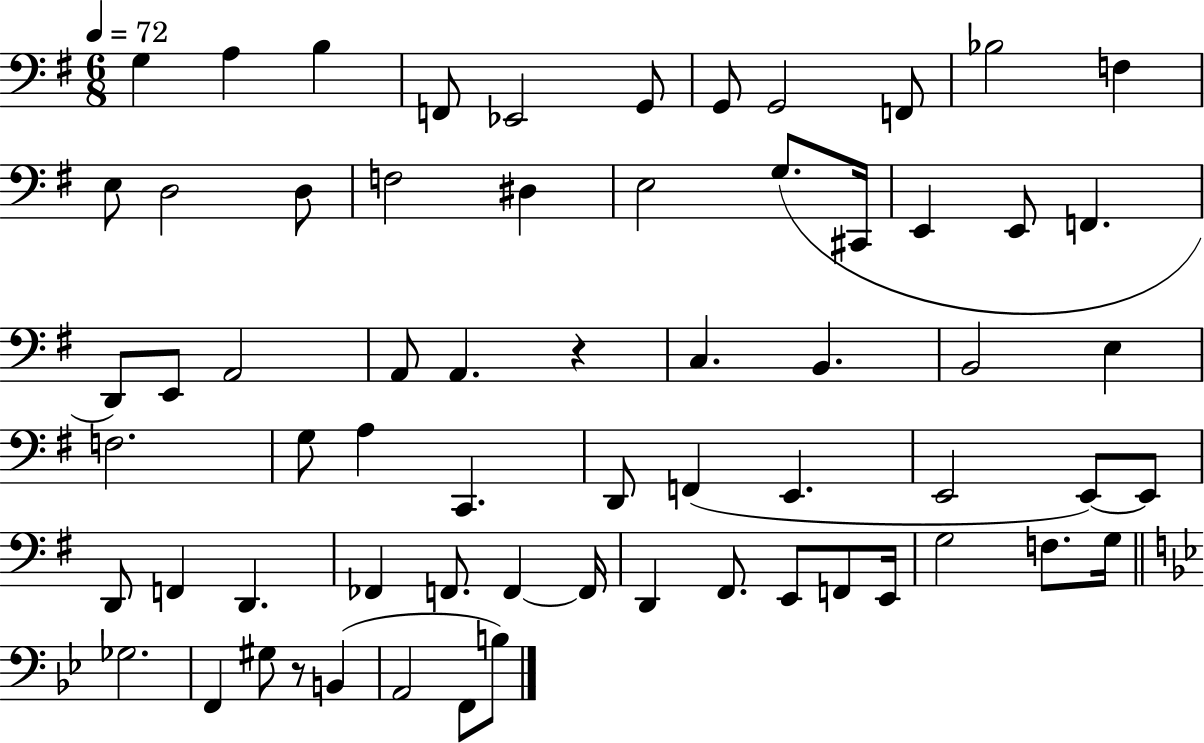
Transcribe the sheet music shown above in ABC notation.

X:1
T:
M:6/8
L:1/8
Q:1/4=72
K:G clef=bass
G,2 A,2 B,2 | =F,, _E,,4 G,, | G,, G,,4 =F,, | _B,4 =F,2 |
E, D,4 D, | =F,4 ^D,2 | E,4 (G,3/2 ^C,,/2 | E,,2 E,, =F,,3 |
D,,) E,, A,,4 | A,, A,,3 z2 | C,3 B,,3 | B,,4 E,2 |
=F,6 | G, A,2 C,,3 | D,, (=F,,2 E,,3 | E,,4 E,,-) E,, |
D,, =F,,2 D,,3 | _F,,2 =F,,3/2 =F,,2- =F,,/2 | D,,2 F,,3/2 E,, =F,, E,,/2 | G,4 =F,3/2 G,/2 ||
K:Bb clef=bass
_G,6 | F,,2 ^G, z (=B,,2 | A,,4 F,, =B,) |]